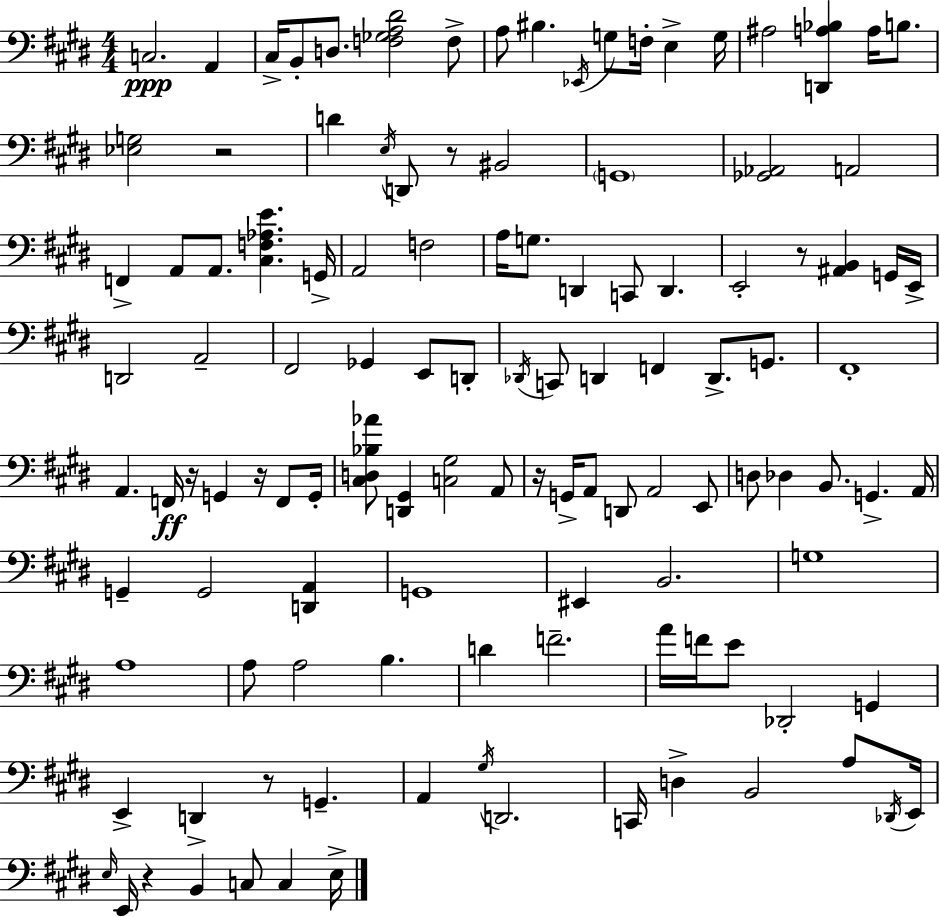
C3/h. A2/q C#3/s B2/e D3/e. [F3,Gb3,A3,D#4]/h F3/e A3/e B#3/q. {Eb2/s} G3/e F3/s E3/q G3/s A#3/h [D2,A3,Bb3]/q A3/s B3/e. [Eb3,G3]/h R/h D4/q {E3/s} D2/e R/e B#2/h G2/w [Gb2,Ab2]/h A2/h F2/q A2/e A2/e. [C#3,F3,Ab3,E4]/q. G2/s A2/h F3/h A3/s G3/e. D2/q C2/e D2/q. E2/h R/e [A#2,B2]/q G2/s E2/s D2/h A2/h F#2/h Gb2/q E2/e D2/e {Db2/s} C2/e D2/q F2/q D2/e. G2/e. F#2/w A2/q. F2/s R/s G2/q R/s F2/e G2/s [C#3,D3,Bb3,Ab4]/e [D2,G#2]/q [C3,G#3]/h A2/e R/s G2/s A2/e D2/e A2/h E2/e D3/e Db3/q B2/e. G2/q. A2/s G2/q G2/h [D2,A2]/q G2/w E#2/q B2/h. G3/w A3/w A3/e A3/h B3/q. D4/q F4/h. A4/s F4/s E4/e Db2/h G2/q E2/q D2/q R/e G2/q. A2/q {G#3/s} D2/h. C2/s D3/q B2/h A3/e {Db2/s} E2/s {E3/s} E2/s R/q B2/q C3/e C3/q E3/s